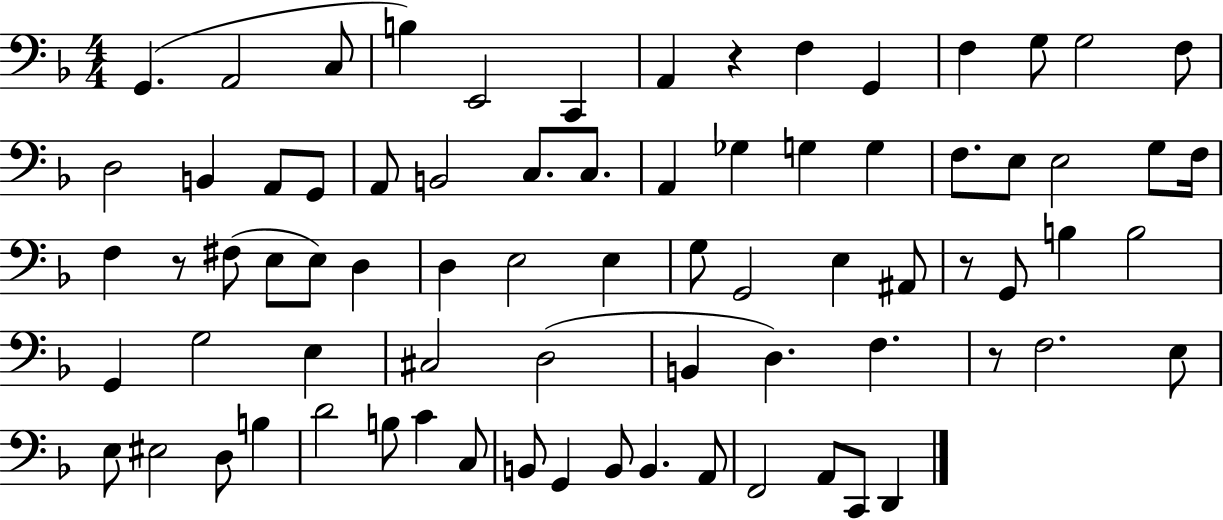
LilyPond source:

{
  \clef bass
  \numericTimeSignature
  \time 4/4
  \key f \major
  g,4.( a,2 c8 | b4) e,2 c,4 | a,4 r4 f4 g,4 | f4 g8 g2 f8 | \break d2 b,4 a,8 g,8 | a,8 b,2 c8. c8. | a,4 ges4 g4 g4 | f8. e8 e2 g8 f16 | \break f4 r8 fis8( e8 e8) d4 | d4 e2 e4 | g8 g,2 e4 ais,8 | r8 g,8 b4 b2 | \break g,4 g2 e4 | cis2 d2( | b,4 d4.) f4. | r8 f2. e8 | \break e8 eis2 d8 b4 | d'2 b8 c'4 c8 | b,8 g,4 b,8 b,4. a,8 | f,2 a,8 c,8 d,4 | \break \bar "|."
}